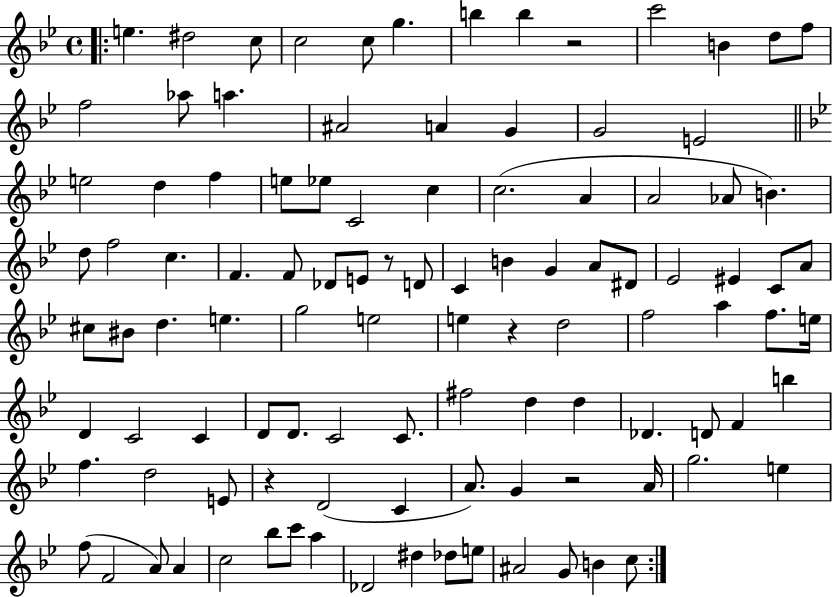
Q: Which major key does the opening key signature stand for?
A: Bb major